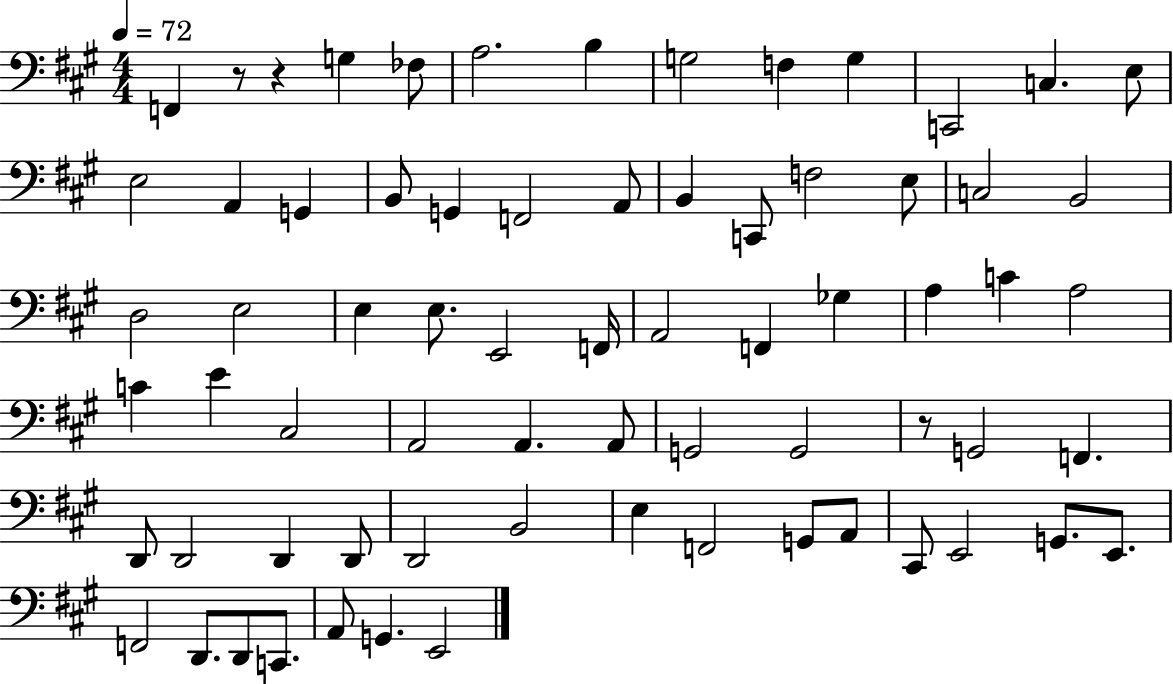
F2/q R/e R/q G3/q Fb3/e A3/h. B3/q G3/h F3/q G3/q C2/h C3/q. E3/e E3/h A2/q G2/q B2/e G2/q F2/h A2/e B2/q C2/e F3/h E3/e C3/h B2/h D3/h E3/h E3/q E3/e. E2/h F2/s A2/h F2/q Gb3/q A3/q C4/q A3/h C4/q E4/q C#3/h A2/h A2/q. A2/e G2/h G2/h R/e G2/h F2/q. D2/e D2/h D2/q D2/e D2/h B2/h E3/q F2/h G2/e A2/e C#2/e E2/h G2/e. E2/e. F2/h D2/e. D2/e C2/e. A2/e G2/q. E2/h